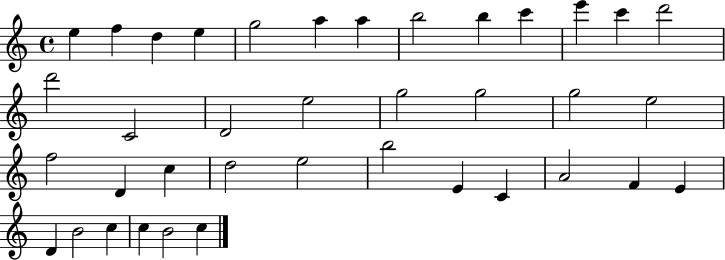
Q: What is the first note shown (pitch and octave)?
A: E5